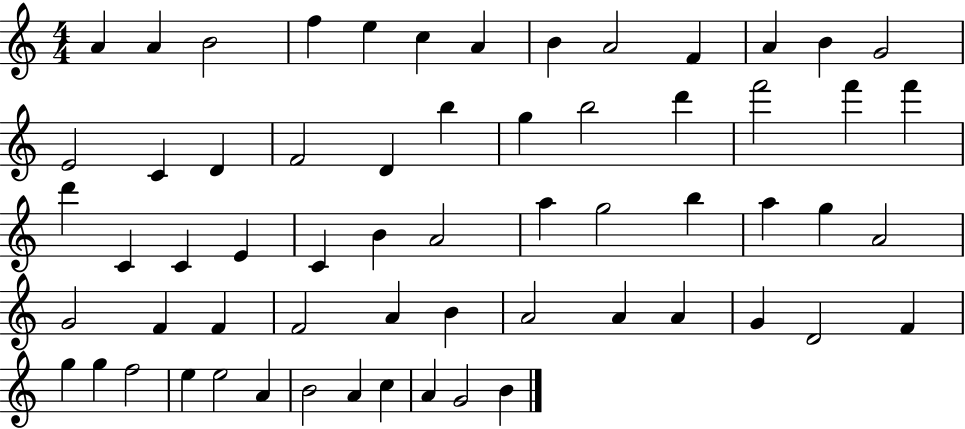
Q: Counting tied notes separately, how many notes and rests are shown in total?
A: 62